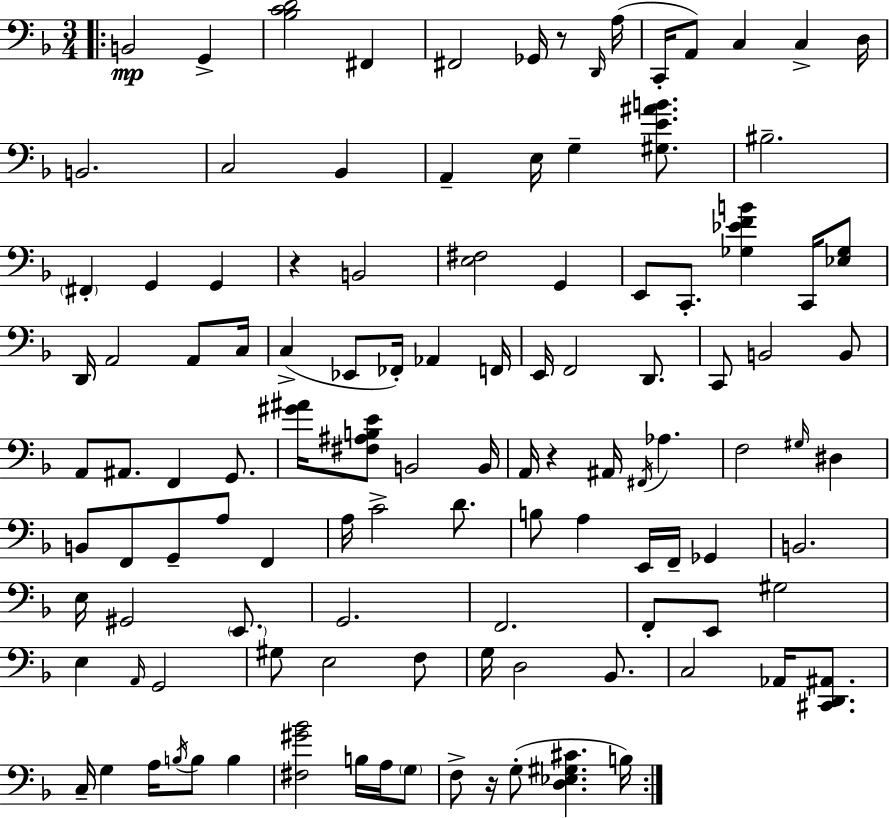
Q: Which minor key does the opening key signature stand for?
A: D minor